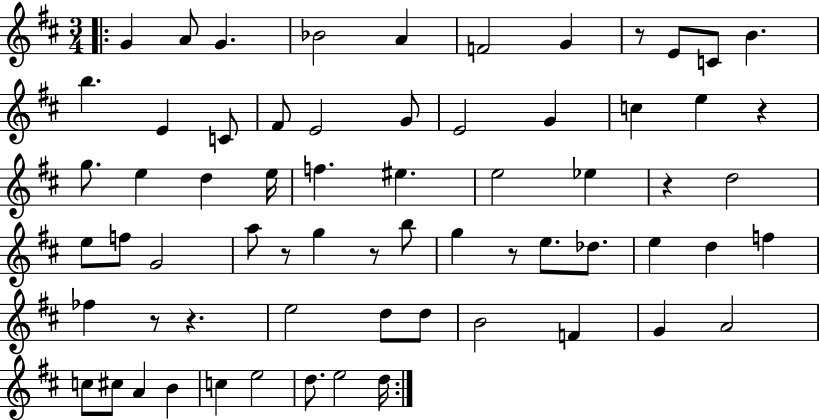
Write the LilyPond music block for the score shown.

{
  \clef treble
  \numericTimeSignature
  \time 3/4
  \key d \major
  \repeat volta 2 { \bar ".|:" g'4 a'8 g'4. | bes'2 a'4 | f'2 g'4 | r8 e'8 c'8 b'4. | \break b''4. e'4 c'8 | fis'8 e'2 g'8 | e'2 g'4 | c''4 e''4 r4 | \break g''8. e''4 d''4 e''16 | f''4. eis''4. | e''2 ees''4 | r4 d''2 | \break e''8 f''8 g'2 | a''8 r8 g''4 r8 b''8 | g''4 r8 e''8. des''8. | e''4 d''4 f''4 | \break fes''4 r8 r4. | e''2 d''8 d''8 | b'2 f'4 | g'4 a'2 | \break c''8 cis''8 a'4 b'4 | c''4 e''2 | d''8. e''2 d''16 | }
}